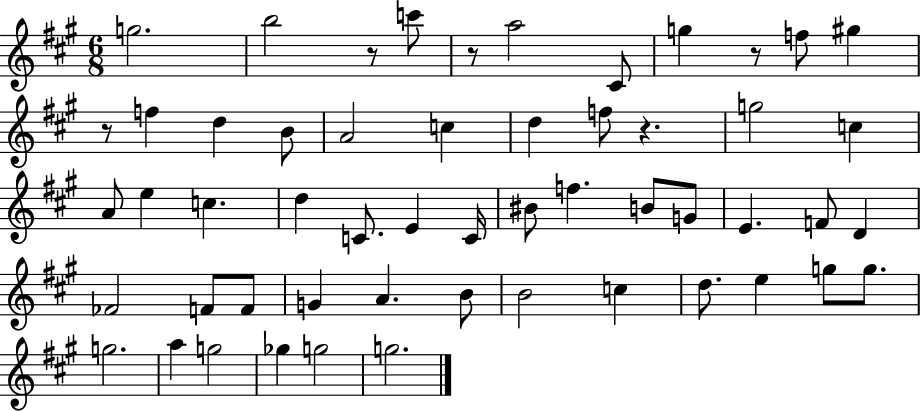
G5/h. B5/h R/e C6/e R/e A5/h C#4/e G5/q R/e F5/e G#5/q R/e F5/q D5/q B4/e A4/h C5/q D5/q F5/e R/q. G5/h C5/q A4/e E5/q C5/q. D5/q C4/e. E4/q C4/s B#4/e F5/q. B4/e G4/e E4/q. F4/e D4/q Fb4/h F4/e F4/e G4/q A4/q. B4/e B4/h C5/q D5/e. E5/q G5/e G5/e. G5/h. A5/q G5/h Gb5/q G5/h G5/h.